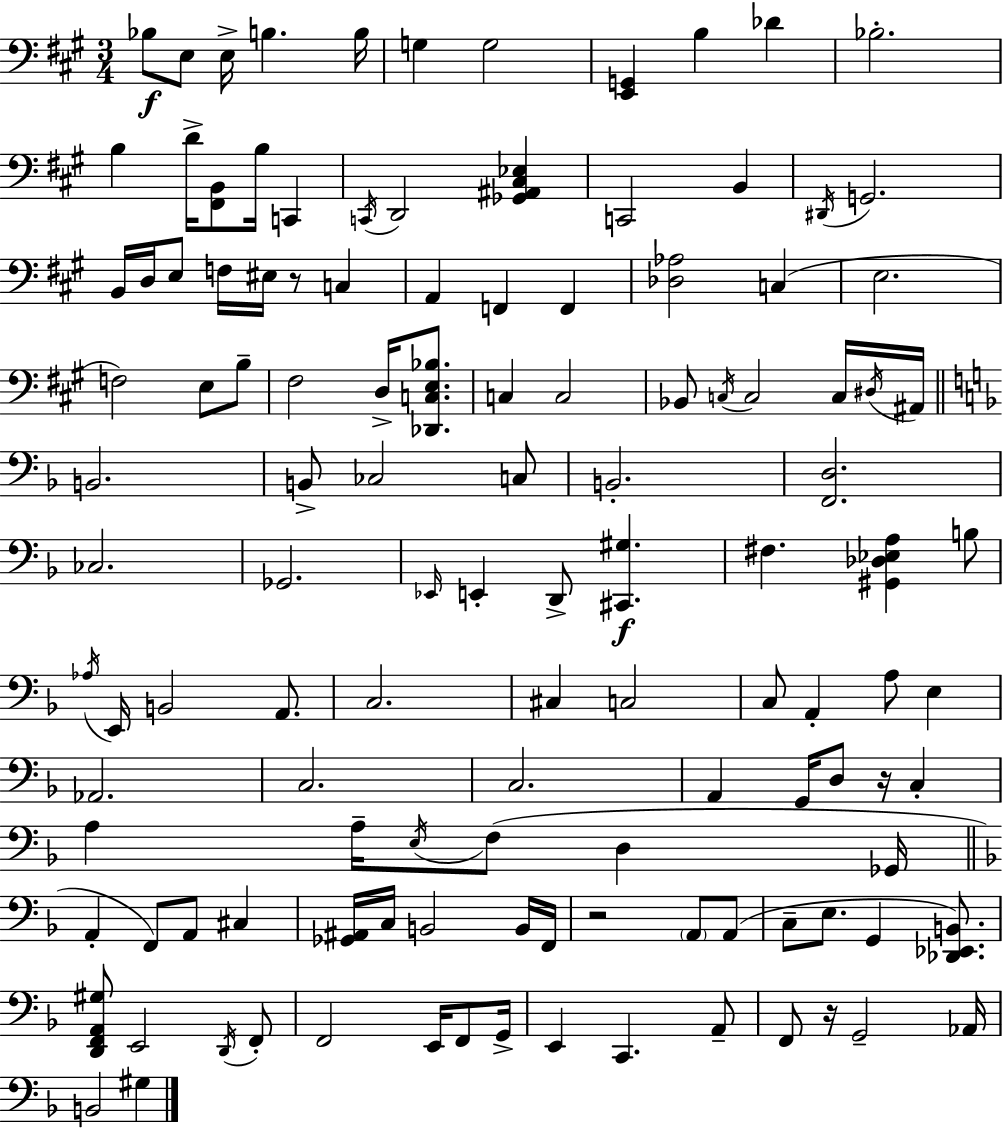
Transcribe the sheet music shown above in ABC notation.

X:1
T:
M:3/4
L:1/8
K:A clef=bass
!f!_B, E, !accent!E,/2 =B,3 =B,/2 | =G,2 =G,4 | [E,,=G,,]2 B,2 _D2 | ._B,6 |
B,2 !accent!D/2 [F,,B,,] B,/2 =C,,2 | {/=C,,/2} D,,4 [_G,,^A,,^C,_E,]2 | =C,,4 B,,2 | {/^D,,/2} =G,,6 |
B,,/2 D,/2 E, =F,/2 ^E,/2 z =C,2 | A,,2 =F,,2 =F,,2 | [_D,_A,]4 (=C,2 | E,6 |
=F,4) E, !tenuto!B, | F,4 !accent!D,/2 [_D,,=C,E,_B,]3/2 | =C,2 =C,4 | _B,, {/=C,/2} =C,4 =C,/2 {/^D,/2} ^A,,/2 ||
K:F clef=bass
=B,,6 | !accent!=B,, _C,4 =C, | .=B,,6 | [F,,D,]6 |
_C,6 | _G,,6 | {_E,,/2} .=E,,2 !accent!D,, !f![^C,,^G,]3 | ^F,3 [^G,,_D,_E,A,]2 =B, |
{/_A,/2} E,,/2 =B,,4 =A,,3/2 | C,6 | ^C,2 =C,4 | C, .A,,2 A, E,2 |
_A,,6 | C,6 | C,6 | A,,2 G,,/2 D, z/2 .C,2 |
A,2 !tenuto!A,/2 {/E,/2} (F, D,2 _G,,/2 ||
K:Dm clef=bass
.A,,2 F,,) A,, ^C,2 | [_G,,^A,,]/2 C,/2 =B,,4 =B,,/2 F,,/2 | z4 A,, (A,, | !tenuto!C, E,3/2 G,,2 [_D,,_E,,=B,,]3/2) |
[D,,F,,A,,^G,] E,,4 {/D,,/2} .F,, | F,,4 E,,/2 F,, !accent!G,,/2 | E,,2 C,,3 !tenuto!A,, | F,, z/2 !tenuto!G,,4 _A,,/2 |
=B,,4 ^G,2 |]